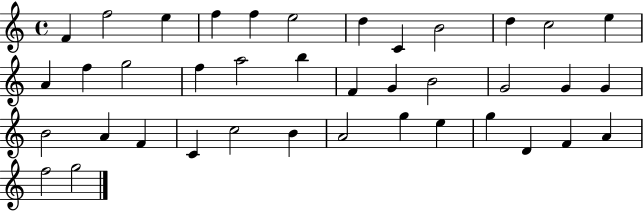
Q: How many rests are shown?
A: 0